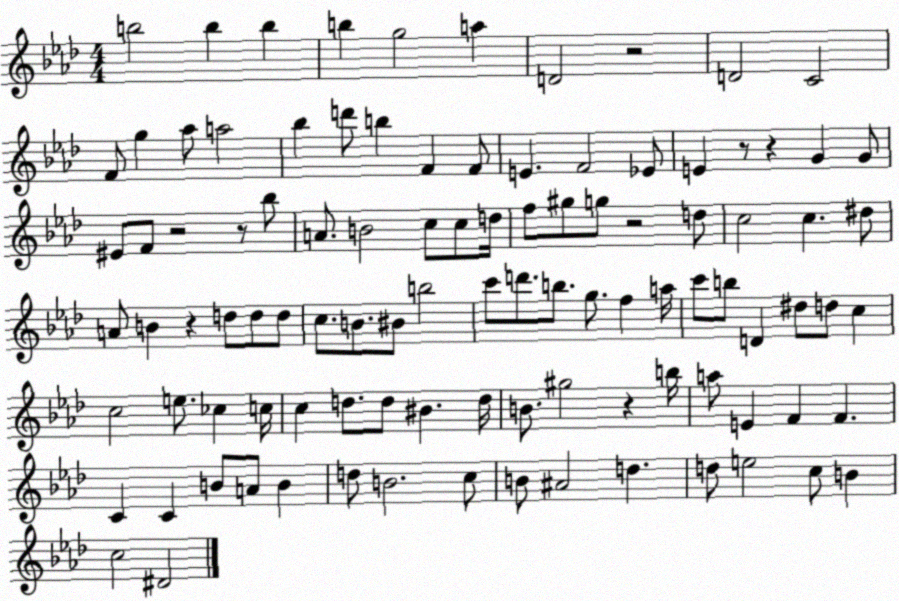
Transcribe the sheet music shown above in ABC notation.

X:1
T:
M:4/4
L:1/8
K:Ab
=b4 =b2 =b2 | =b2 g4 =a2 | =D4 z4 | =D4 C4 |
F g2 a =a4 | b2 =d' =b2 F2 F | =E3 F4 _E | =E2 z z2 G2 G |
^E F z4 z b | =A3/2 =B4 c c =d/2 | f ^g =g z4 =d | c4 c3 ^d |
=A =B2 z2 =d =d =d | c3/2 =B3/2 ^B =b4 | c' =d'3/2 =b3/2 g3/2 f2 =a/2 | c' =b =D2 ^d =d c2 |
c4 =e3/2 _c2 =c/2 | c2 =d3/2 =d ^B3 =d/2 | =B3/2 ^g4 z2 =b/2 | =a =E2 F2 F3 |
C2 C2 =B =A =B2 | =d =B6 c | =B ^A4 =d3 | =d =e4 c =B2 |
c4 ^D4 |]